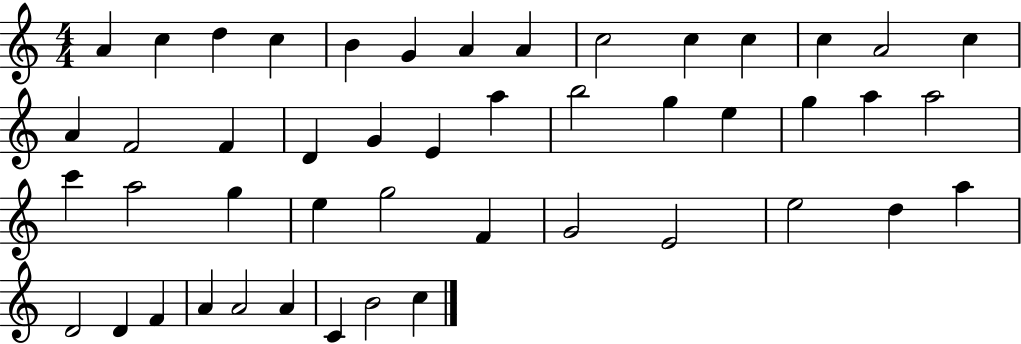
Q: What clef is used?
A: treble